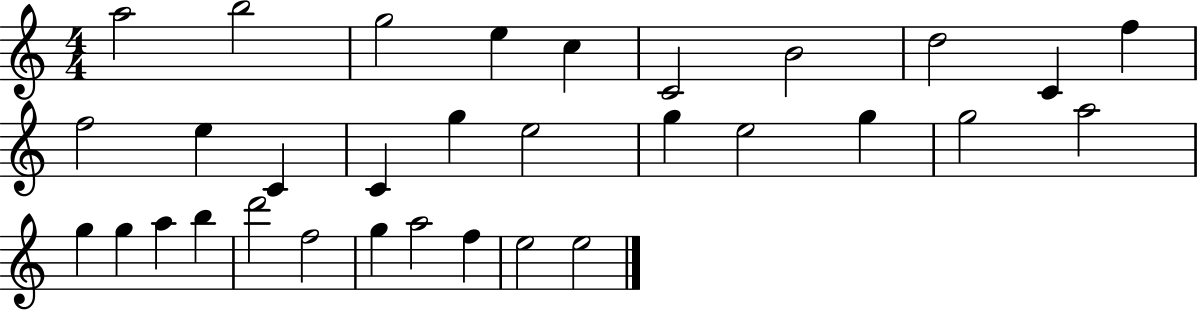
{
  \clef treble
  \numericTimeSignature
  \time 4/4
  \key c \major
  a''2 b''2 | g''2 e''4 c''4 | c'2 b'2 | d''2 c'4 f''4 | \break f''2 e''4 c'4 | c'4 g''4 e''2 | g''4 e''2 g''4 | g''2 a''2 | \break g''4 g''4 a''4 b''4 | d'''2 f''2 | g''4 a''2 f''4 | e''2 e''2 | \break \bar "|."
}